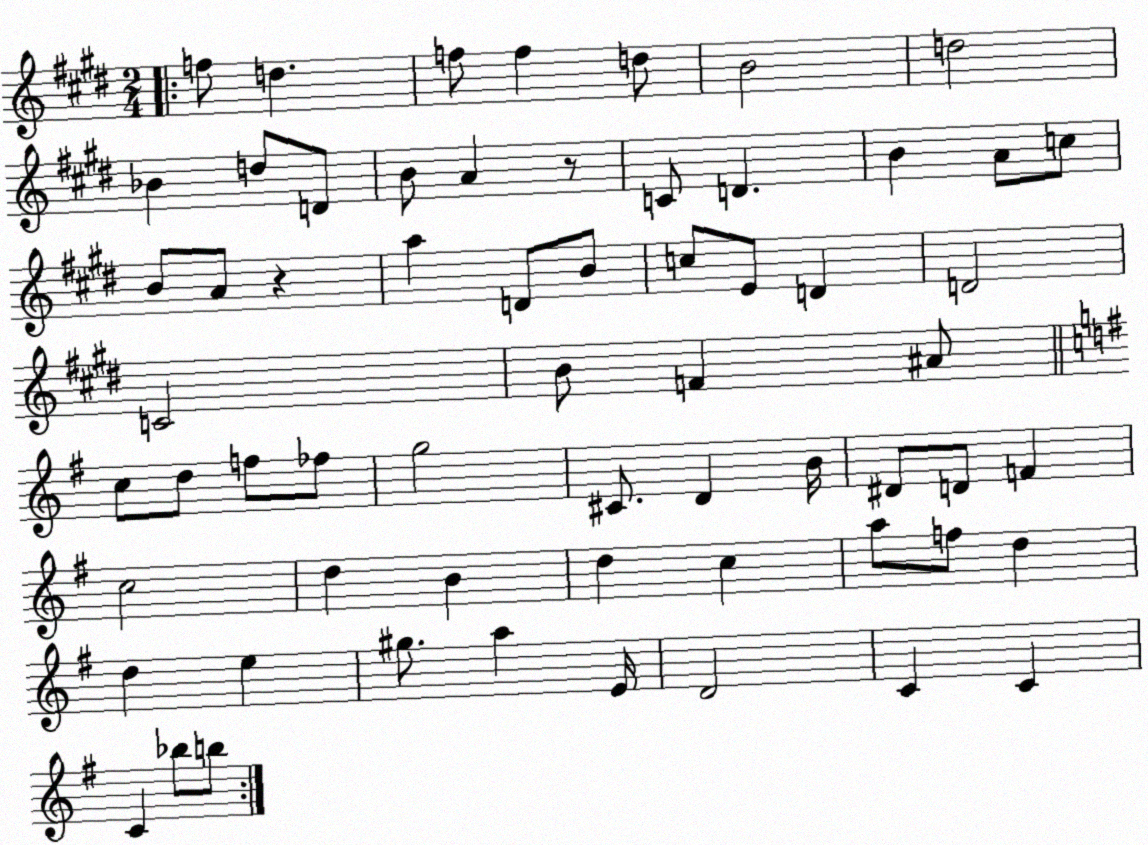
X:1
T:
M:2/4
L:1/8
K:E
|: =f =d3 | =f =f2 =d | B4 | =d4 |
_B2 =d =D | B A2 z | =C =D3 | B2 A =c |
B A z2 | a2 =D B | =c E =D2 | =D4 |
=C4 | B =F2 ^A ||
K:G
c d =f _f | g4 | ^C3/2 D2 B/2 | ^D =D =F2 |
c4 | d2 B2 | d2 c2 | a =f d2 |
d2 e2 | ^g3/2 a2 E/2 | D4 | C2 C2 |
C2 _b =b :|